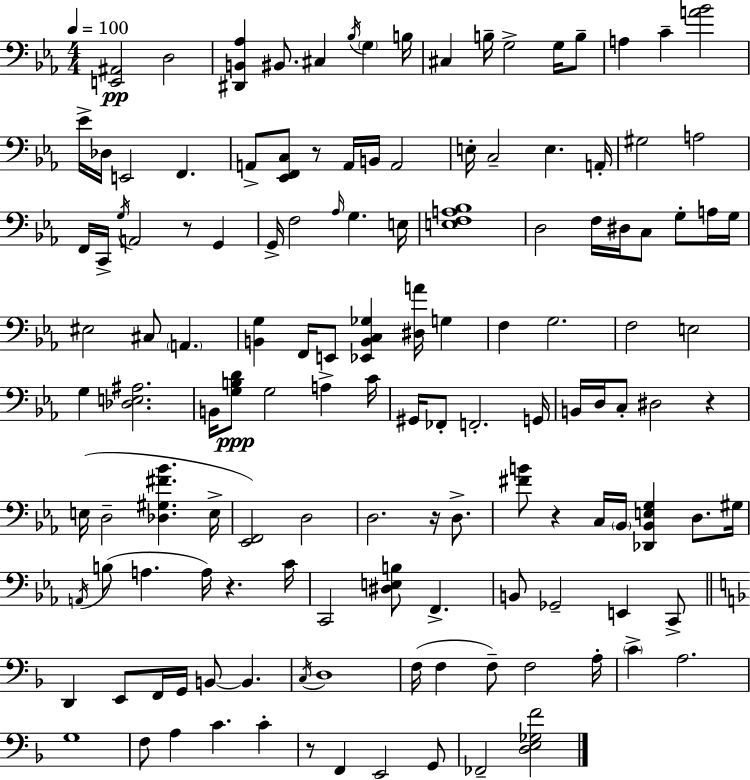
{
  \clef bass
  \numericTimeSignature
  \time 4/4
  \key c \minor
  \tempo 4 = 100
  <e, ais,>2\pp d2 | <dis, b, aes>4 bis,8. cis4 \acciaccatura { bes16 } \parenthesize g4 b16 | cis4 b16-- g2-> g16 b8-- | a4 c'4-- <a' bes'>2 | \break ees'16-> des16 e,2 f,4. | a,8-> <ees, f, c>8 r8 a,16 b,16 a,2 | e16-. c2-- e4. a,16-. | gis2 a2 | \break f,16 c,16-> \acciaccatura { g16 } a,2 r8 g,4 | g,16-> f2 \grace { aes16 } g4. e16 | <e f a bes>1 | d2 f16 dis16 c8 g8-. a16 g16 | \break eis2 cis8 \parenthesize a,4. | <b, g>4 f,16 e,8 <ees, b, c ges>4 <dis a'>16 g4 | f4 g2. | f2 e2 | \break g4 <des e ais>2. | b,16 <g b d'>8\ppp g2 a4-> c'16 | gis,16 fes,8-. f,2.-. g,16 | b,16 d16 c8-. dis2 r4 | \break e16( d2-- <des gis fis' bes'>4. e16-> | <ees, f,>2) d2 | d2. r16 d8.-> | <fis' b'>8 r4 c16 \parenthesize bes,16 <des, bes, e g>4 d8. gis16 | \break \acciaccatura { a,16 } b8( a4. a16) r4. c'16 | c,2 <dis e b>8 f,4.-> | b,8 ges,2-- e,4 c,8-> | \bar "||" \break \key f \major d,4 e,8 f,16 g,16 b,8~ b,4. | \acciaccatura { c16 } d1 | f16( f4 f8--) f2 a16-. | \parenthesize c'4-> a2. | \break g1 | f8 a4 c'4. c'4-. | r8 f,4 e,2 g,8 | fes,2-- <d e ges f'>2 | \break \bar "|."
}